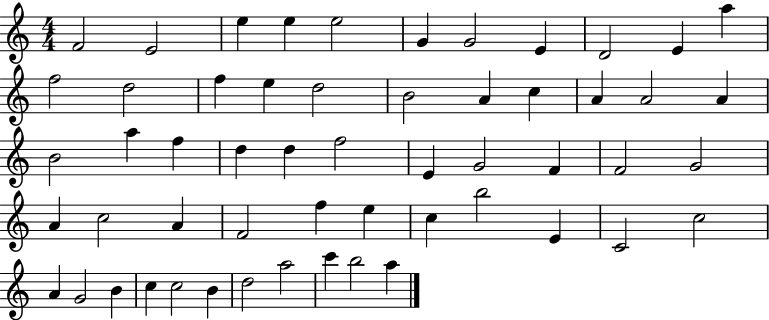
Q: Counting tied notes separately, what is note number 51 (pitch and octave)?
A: D5